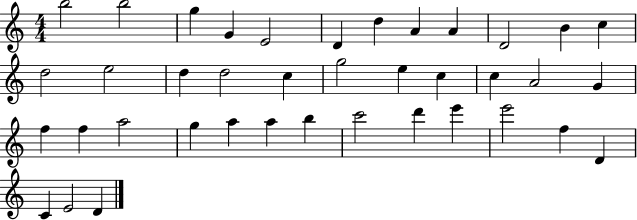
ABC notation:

X:1
T:
M:4/4
L:1/8
K:C
b4 b4 | g2 G2 E4 | D2 d2 A2 A2 | D4 B2 c2 |
d4 e4 | d2 d4 c2 | g4 e2 c2 | c2 A4 G2 |
f2 f2 a4 | g2 a2 a2 b2 | c'4 d'2 e'2 | e'4 f2 D2 |
C2 E4 D2 |]